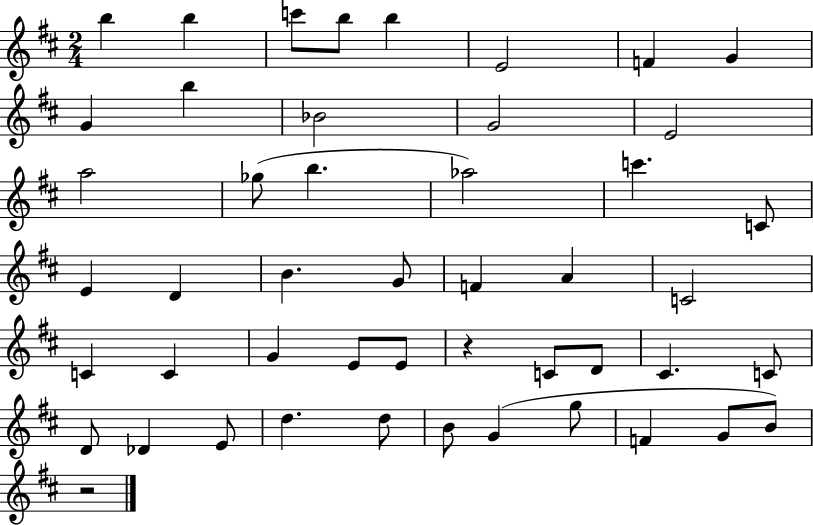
{
  \clef treble
  \numericTimeSignature
  \time 2/4
  \key d \major
  b''4 b''4 | c'''8 b''8 b''4 | e'2 | f'4 g'4 | \break g'4 b''4 | bes'2 | g'2 | e'2 | \break a''2 | ges''8( b''4. | aes''2) | c'''4. c'8 | \break e'4 d'4 | b'4. g'8 | f'4 a'4 | c'2 | \break c'4 c'4 | g'4 e'8 e'8 | r4 c'8 d'8 | cis'4. c'8 | \break d'8 des'4 e'8 | d''4. d''8 | b'8 g'4( g''8 | f'4 g'8 b'8) | \break r2 | \bar "|."
}